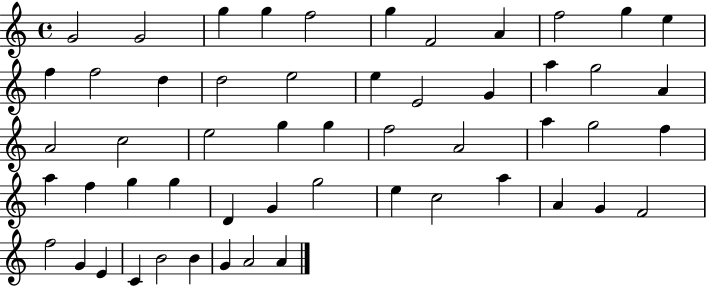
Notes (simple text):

G4/h G4/h G5/q G5/q F5/h G5/q F4/h A4/q F5/h G5/q E5/q F5/q F5/h D5/q D5/h E5/h E5/q E4/h G4/q A5/q G5/h A4/q A4/h C5/h E5/h G5/q G5/q F5/h A4/h A5/q G5/h F5/q A5/q F5/q G5/q G5/q D4/q G4/q G5/h E5/q C5/h A5/q A4/q G4/q F4/h F5/h G4/q E4/q C4/q B4/h B4/q G4/q A4/h A4/q